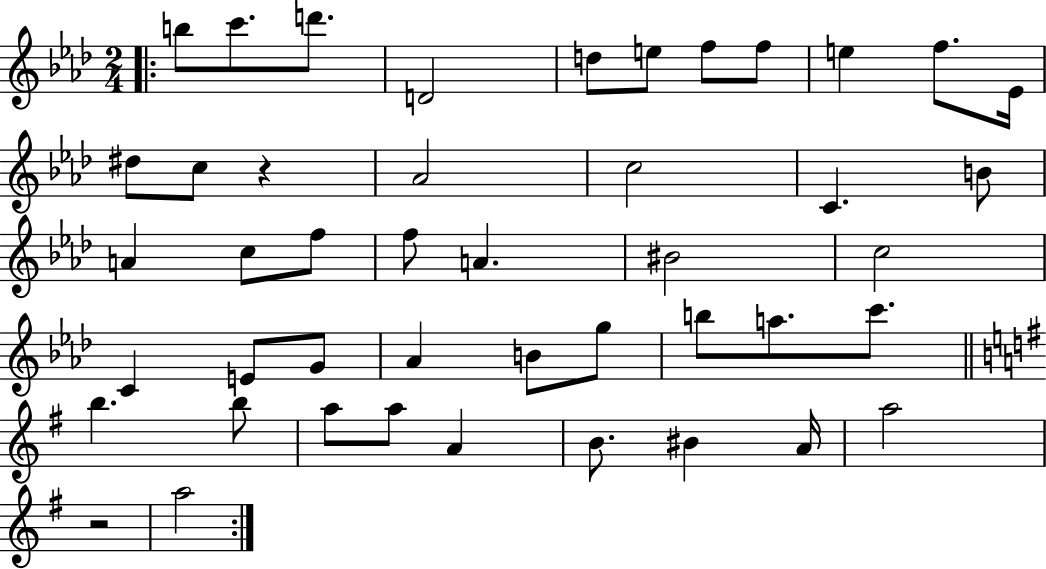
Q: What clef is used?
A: treble